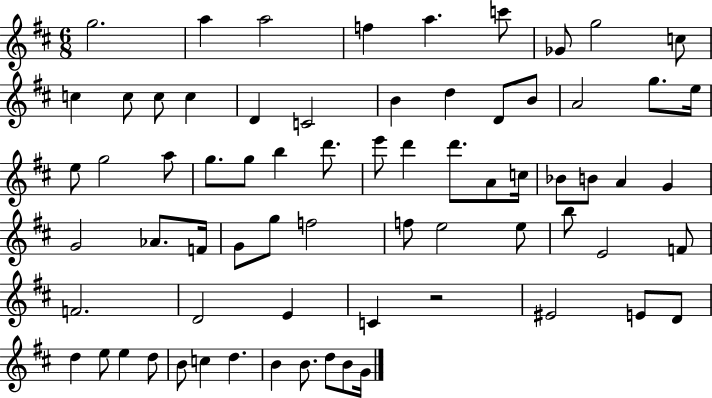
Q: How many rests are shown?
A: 1